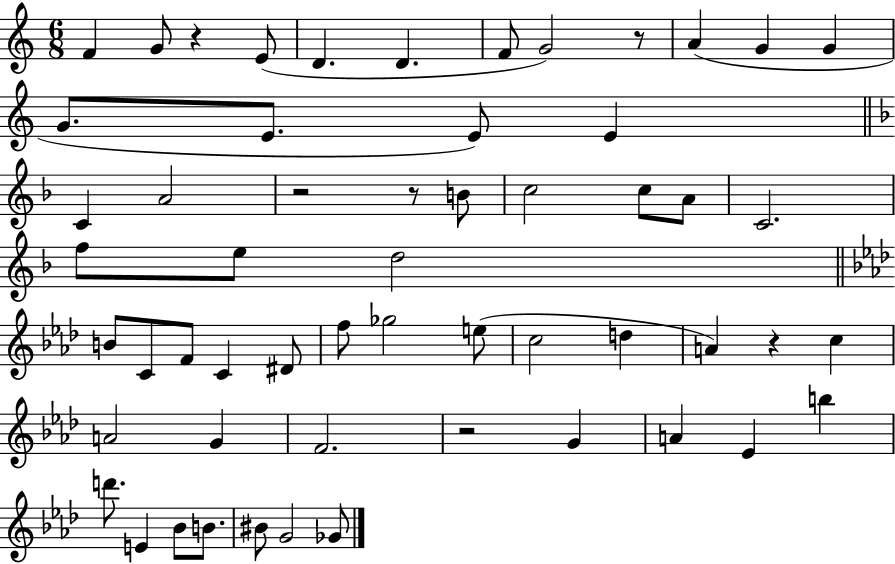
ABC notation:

X:1
T:
M:6/8
L:1/8
K:C
F2 G z2 (E | D3 D3 | F G4) z | (A2 G2 G2 |
G3/2 E3/2 E) E2 ||
K:F
C2 A4 | z4 z =B | c4 c A | C6 |
f e d4 ||
K:Fm
=B C F C2 ^D | f _g4 (=e | c4 =d2 | =A2) z2 c2 |
=A4 G2 | F6 | z4 G2 | =A2 E2 =b2 |
=d'3/2 =E2 B =B3/2 | ^B G4 _G |]